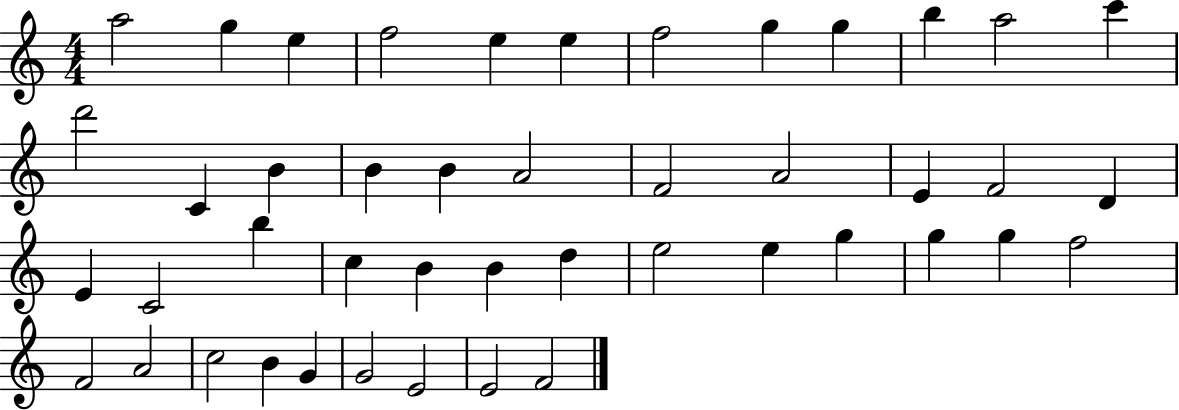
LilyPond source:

{
  \clef treble
  \numericTimeSignature
  \time 4/4
  \key c \major
  a''2 g''4 e''4 | f''2 e''4 e''4 | f''2 g''4 g''4 | b''4 a''2 c'''4 | \break d'''2 c'4 b'4 | b'4 b'4 a'2 | f'2 a'2 | e'4 f'2 d'4 | \break e'4 c'2 b''4 | c''4 b'4 b'4 d''4 | e''2 e''4 g''4 | g''4 g''4 f''2 | \break f'2 a'2 | c''2 b'4 g'4 | g'2 e'2 | e'2 f'2 | \break \bar "|."
}